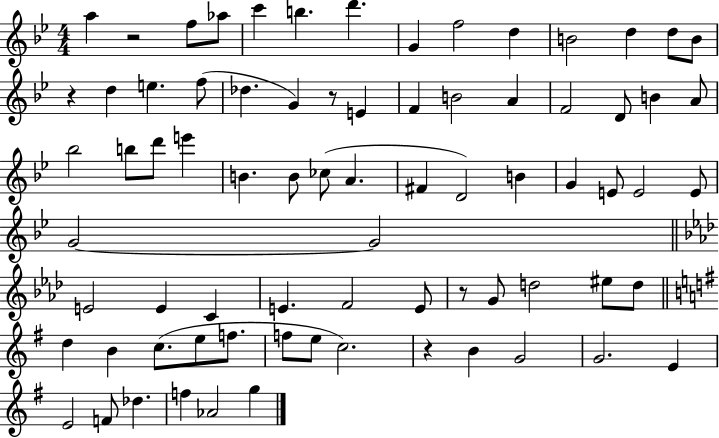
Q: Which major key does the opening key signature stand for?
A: Bb major